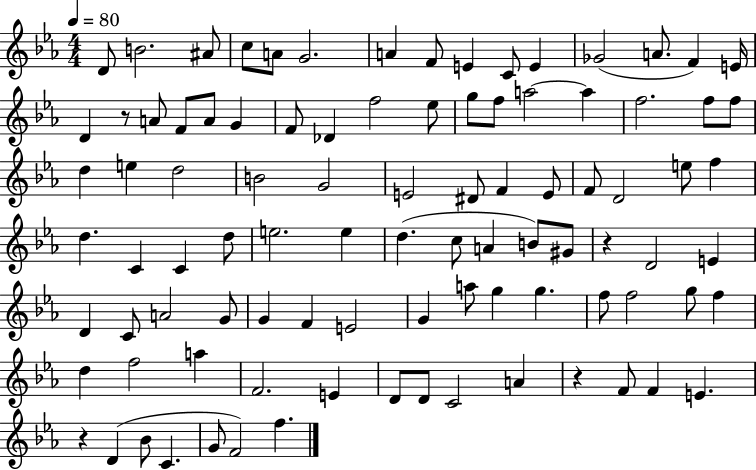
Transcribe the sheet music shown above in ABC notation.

X:1
T:
M:4/4
L:1/8
Q:1/4=80
K:Eb
D =B6 ^A | c =A G6 | =A2 F =E2 C =E2 | (_G4 =A3/2 F2) =E/2 |
D2 z =A F =A G2 | F _D2 f4 e | g f =a4- =a2 | f6 f f |
d2 =e2 d4 | =B4 G4 | =E4 ^D F2 =E | F D4 =e f2 |
d3 C2 C2 d | =e6 =e2 | (d3 c =A2 =B) ^G | z2 D4 =E2 |
D2 C =A4 G | G2 F2 =E4 | G2 =a g2 g3 | f f4 g f2 |
d2 f4 =a2 | F6 =E2 | D D C4 =A2 | z2 F F2 =E3 |
z2 (D2 B C3 | G F4) f3 |]